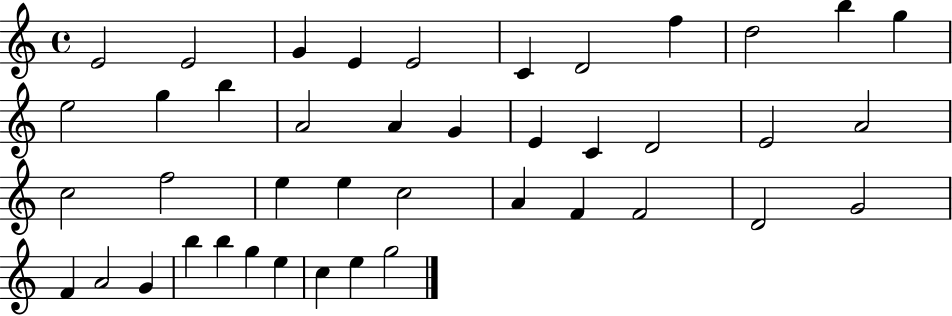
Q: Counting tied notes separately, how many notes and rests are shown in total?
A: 42